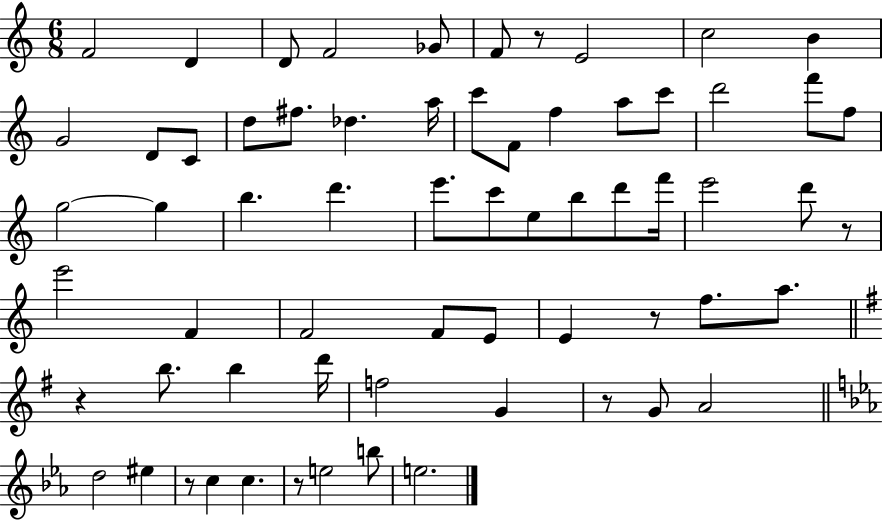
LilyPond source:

{
  \clef treble
  \numericTimeSignature
  \time 6/8
  \key c \major
  f'2 d'4 | d'8 f'2 ges'8 | f'8 r8 e'2 | c''2 b'4 | \break g'2 d'8 c'8 | d''8 fis''8. des''4. a''16 | c'''8 f'8 f''4 a''8 c'''8 | d'''2 f'''8 f''8 | \break g''2~ g''4 | b''4. d'''4. | e'''8. c'''8 e''8 b''8 d'''8 f'''16 | e'''2 d'''8 r8 | \break e'''2 f'4 | f'2 f'8 e'8 | e'4 r8 f''8. a''8. | \bar "||" \break \key g \major r4 b''8. b''4 d'''16 | f''2 g'4 | r8 g'8 a'2 | \bar "||" \break \key ees \major d''2 eis''4 | r8 c''4 c''4. | r8 e''2 b''8 | e''2. | \break \bar "|."
}